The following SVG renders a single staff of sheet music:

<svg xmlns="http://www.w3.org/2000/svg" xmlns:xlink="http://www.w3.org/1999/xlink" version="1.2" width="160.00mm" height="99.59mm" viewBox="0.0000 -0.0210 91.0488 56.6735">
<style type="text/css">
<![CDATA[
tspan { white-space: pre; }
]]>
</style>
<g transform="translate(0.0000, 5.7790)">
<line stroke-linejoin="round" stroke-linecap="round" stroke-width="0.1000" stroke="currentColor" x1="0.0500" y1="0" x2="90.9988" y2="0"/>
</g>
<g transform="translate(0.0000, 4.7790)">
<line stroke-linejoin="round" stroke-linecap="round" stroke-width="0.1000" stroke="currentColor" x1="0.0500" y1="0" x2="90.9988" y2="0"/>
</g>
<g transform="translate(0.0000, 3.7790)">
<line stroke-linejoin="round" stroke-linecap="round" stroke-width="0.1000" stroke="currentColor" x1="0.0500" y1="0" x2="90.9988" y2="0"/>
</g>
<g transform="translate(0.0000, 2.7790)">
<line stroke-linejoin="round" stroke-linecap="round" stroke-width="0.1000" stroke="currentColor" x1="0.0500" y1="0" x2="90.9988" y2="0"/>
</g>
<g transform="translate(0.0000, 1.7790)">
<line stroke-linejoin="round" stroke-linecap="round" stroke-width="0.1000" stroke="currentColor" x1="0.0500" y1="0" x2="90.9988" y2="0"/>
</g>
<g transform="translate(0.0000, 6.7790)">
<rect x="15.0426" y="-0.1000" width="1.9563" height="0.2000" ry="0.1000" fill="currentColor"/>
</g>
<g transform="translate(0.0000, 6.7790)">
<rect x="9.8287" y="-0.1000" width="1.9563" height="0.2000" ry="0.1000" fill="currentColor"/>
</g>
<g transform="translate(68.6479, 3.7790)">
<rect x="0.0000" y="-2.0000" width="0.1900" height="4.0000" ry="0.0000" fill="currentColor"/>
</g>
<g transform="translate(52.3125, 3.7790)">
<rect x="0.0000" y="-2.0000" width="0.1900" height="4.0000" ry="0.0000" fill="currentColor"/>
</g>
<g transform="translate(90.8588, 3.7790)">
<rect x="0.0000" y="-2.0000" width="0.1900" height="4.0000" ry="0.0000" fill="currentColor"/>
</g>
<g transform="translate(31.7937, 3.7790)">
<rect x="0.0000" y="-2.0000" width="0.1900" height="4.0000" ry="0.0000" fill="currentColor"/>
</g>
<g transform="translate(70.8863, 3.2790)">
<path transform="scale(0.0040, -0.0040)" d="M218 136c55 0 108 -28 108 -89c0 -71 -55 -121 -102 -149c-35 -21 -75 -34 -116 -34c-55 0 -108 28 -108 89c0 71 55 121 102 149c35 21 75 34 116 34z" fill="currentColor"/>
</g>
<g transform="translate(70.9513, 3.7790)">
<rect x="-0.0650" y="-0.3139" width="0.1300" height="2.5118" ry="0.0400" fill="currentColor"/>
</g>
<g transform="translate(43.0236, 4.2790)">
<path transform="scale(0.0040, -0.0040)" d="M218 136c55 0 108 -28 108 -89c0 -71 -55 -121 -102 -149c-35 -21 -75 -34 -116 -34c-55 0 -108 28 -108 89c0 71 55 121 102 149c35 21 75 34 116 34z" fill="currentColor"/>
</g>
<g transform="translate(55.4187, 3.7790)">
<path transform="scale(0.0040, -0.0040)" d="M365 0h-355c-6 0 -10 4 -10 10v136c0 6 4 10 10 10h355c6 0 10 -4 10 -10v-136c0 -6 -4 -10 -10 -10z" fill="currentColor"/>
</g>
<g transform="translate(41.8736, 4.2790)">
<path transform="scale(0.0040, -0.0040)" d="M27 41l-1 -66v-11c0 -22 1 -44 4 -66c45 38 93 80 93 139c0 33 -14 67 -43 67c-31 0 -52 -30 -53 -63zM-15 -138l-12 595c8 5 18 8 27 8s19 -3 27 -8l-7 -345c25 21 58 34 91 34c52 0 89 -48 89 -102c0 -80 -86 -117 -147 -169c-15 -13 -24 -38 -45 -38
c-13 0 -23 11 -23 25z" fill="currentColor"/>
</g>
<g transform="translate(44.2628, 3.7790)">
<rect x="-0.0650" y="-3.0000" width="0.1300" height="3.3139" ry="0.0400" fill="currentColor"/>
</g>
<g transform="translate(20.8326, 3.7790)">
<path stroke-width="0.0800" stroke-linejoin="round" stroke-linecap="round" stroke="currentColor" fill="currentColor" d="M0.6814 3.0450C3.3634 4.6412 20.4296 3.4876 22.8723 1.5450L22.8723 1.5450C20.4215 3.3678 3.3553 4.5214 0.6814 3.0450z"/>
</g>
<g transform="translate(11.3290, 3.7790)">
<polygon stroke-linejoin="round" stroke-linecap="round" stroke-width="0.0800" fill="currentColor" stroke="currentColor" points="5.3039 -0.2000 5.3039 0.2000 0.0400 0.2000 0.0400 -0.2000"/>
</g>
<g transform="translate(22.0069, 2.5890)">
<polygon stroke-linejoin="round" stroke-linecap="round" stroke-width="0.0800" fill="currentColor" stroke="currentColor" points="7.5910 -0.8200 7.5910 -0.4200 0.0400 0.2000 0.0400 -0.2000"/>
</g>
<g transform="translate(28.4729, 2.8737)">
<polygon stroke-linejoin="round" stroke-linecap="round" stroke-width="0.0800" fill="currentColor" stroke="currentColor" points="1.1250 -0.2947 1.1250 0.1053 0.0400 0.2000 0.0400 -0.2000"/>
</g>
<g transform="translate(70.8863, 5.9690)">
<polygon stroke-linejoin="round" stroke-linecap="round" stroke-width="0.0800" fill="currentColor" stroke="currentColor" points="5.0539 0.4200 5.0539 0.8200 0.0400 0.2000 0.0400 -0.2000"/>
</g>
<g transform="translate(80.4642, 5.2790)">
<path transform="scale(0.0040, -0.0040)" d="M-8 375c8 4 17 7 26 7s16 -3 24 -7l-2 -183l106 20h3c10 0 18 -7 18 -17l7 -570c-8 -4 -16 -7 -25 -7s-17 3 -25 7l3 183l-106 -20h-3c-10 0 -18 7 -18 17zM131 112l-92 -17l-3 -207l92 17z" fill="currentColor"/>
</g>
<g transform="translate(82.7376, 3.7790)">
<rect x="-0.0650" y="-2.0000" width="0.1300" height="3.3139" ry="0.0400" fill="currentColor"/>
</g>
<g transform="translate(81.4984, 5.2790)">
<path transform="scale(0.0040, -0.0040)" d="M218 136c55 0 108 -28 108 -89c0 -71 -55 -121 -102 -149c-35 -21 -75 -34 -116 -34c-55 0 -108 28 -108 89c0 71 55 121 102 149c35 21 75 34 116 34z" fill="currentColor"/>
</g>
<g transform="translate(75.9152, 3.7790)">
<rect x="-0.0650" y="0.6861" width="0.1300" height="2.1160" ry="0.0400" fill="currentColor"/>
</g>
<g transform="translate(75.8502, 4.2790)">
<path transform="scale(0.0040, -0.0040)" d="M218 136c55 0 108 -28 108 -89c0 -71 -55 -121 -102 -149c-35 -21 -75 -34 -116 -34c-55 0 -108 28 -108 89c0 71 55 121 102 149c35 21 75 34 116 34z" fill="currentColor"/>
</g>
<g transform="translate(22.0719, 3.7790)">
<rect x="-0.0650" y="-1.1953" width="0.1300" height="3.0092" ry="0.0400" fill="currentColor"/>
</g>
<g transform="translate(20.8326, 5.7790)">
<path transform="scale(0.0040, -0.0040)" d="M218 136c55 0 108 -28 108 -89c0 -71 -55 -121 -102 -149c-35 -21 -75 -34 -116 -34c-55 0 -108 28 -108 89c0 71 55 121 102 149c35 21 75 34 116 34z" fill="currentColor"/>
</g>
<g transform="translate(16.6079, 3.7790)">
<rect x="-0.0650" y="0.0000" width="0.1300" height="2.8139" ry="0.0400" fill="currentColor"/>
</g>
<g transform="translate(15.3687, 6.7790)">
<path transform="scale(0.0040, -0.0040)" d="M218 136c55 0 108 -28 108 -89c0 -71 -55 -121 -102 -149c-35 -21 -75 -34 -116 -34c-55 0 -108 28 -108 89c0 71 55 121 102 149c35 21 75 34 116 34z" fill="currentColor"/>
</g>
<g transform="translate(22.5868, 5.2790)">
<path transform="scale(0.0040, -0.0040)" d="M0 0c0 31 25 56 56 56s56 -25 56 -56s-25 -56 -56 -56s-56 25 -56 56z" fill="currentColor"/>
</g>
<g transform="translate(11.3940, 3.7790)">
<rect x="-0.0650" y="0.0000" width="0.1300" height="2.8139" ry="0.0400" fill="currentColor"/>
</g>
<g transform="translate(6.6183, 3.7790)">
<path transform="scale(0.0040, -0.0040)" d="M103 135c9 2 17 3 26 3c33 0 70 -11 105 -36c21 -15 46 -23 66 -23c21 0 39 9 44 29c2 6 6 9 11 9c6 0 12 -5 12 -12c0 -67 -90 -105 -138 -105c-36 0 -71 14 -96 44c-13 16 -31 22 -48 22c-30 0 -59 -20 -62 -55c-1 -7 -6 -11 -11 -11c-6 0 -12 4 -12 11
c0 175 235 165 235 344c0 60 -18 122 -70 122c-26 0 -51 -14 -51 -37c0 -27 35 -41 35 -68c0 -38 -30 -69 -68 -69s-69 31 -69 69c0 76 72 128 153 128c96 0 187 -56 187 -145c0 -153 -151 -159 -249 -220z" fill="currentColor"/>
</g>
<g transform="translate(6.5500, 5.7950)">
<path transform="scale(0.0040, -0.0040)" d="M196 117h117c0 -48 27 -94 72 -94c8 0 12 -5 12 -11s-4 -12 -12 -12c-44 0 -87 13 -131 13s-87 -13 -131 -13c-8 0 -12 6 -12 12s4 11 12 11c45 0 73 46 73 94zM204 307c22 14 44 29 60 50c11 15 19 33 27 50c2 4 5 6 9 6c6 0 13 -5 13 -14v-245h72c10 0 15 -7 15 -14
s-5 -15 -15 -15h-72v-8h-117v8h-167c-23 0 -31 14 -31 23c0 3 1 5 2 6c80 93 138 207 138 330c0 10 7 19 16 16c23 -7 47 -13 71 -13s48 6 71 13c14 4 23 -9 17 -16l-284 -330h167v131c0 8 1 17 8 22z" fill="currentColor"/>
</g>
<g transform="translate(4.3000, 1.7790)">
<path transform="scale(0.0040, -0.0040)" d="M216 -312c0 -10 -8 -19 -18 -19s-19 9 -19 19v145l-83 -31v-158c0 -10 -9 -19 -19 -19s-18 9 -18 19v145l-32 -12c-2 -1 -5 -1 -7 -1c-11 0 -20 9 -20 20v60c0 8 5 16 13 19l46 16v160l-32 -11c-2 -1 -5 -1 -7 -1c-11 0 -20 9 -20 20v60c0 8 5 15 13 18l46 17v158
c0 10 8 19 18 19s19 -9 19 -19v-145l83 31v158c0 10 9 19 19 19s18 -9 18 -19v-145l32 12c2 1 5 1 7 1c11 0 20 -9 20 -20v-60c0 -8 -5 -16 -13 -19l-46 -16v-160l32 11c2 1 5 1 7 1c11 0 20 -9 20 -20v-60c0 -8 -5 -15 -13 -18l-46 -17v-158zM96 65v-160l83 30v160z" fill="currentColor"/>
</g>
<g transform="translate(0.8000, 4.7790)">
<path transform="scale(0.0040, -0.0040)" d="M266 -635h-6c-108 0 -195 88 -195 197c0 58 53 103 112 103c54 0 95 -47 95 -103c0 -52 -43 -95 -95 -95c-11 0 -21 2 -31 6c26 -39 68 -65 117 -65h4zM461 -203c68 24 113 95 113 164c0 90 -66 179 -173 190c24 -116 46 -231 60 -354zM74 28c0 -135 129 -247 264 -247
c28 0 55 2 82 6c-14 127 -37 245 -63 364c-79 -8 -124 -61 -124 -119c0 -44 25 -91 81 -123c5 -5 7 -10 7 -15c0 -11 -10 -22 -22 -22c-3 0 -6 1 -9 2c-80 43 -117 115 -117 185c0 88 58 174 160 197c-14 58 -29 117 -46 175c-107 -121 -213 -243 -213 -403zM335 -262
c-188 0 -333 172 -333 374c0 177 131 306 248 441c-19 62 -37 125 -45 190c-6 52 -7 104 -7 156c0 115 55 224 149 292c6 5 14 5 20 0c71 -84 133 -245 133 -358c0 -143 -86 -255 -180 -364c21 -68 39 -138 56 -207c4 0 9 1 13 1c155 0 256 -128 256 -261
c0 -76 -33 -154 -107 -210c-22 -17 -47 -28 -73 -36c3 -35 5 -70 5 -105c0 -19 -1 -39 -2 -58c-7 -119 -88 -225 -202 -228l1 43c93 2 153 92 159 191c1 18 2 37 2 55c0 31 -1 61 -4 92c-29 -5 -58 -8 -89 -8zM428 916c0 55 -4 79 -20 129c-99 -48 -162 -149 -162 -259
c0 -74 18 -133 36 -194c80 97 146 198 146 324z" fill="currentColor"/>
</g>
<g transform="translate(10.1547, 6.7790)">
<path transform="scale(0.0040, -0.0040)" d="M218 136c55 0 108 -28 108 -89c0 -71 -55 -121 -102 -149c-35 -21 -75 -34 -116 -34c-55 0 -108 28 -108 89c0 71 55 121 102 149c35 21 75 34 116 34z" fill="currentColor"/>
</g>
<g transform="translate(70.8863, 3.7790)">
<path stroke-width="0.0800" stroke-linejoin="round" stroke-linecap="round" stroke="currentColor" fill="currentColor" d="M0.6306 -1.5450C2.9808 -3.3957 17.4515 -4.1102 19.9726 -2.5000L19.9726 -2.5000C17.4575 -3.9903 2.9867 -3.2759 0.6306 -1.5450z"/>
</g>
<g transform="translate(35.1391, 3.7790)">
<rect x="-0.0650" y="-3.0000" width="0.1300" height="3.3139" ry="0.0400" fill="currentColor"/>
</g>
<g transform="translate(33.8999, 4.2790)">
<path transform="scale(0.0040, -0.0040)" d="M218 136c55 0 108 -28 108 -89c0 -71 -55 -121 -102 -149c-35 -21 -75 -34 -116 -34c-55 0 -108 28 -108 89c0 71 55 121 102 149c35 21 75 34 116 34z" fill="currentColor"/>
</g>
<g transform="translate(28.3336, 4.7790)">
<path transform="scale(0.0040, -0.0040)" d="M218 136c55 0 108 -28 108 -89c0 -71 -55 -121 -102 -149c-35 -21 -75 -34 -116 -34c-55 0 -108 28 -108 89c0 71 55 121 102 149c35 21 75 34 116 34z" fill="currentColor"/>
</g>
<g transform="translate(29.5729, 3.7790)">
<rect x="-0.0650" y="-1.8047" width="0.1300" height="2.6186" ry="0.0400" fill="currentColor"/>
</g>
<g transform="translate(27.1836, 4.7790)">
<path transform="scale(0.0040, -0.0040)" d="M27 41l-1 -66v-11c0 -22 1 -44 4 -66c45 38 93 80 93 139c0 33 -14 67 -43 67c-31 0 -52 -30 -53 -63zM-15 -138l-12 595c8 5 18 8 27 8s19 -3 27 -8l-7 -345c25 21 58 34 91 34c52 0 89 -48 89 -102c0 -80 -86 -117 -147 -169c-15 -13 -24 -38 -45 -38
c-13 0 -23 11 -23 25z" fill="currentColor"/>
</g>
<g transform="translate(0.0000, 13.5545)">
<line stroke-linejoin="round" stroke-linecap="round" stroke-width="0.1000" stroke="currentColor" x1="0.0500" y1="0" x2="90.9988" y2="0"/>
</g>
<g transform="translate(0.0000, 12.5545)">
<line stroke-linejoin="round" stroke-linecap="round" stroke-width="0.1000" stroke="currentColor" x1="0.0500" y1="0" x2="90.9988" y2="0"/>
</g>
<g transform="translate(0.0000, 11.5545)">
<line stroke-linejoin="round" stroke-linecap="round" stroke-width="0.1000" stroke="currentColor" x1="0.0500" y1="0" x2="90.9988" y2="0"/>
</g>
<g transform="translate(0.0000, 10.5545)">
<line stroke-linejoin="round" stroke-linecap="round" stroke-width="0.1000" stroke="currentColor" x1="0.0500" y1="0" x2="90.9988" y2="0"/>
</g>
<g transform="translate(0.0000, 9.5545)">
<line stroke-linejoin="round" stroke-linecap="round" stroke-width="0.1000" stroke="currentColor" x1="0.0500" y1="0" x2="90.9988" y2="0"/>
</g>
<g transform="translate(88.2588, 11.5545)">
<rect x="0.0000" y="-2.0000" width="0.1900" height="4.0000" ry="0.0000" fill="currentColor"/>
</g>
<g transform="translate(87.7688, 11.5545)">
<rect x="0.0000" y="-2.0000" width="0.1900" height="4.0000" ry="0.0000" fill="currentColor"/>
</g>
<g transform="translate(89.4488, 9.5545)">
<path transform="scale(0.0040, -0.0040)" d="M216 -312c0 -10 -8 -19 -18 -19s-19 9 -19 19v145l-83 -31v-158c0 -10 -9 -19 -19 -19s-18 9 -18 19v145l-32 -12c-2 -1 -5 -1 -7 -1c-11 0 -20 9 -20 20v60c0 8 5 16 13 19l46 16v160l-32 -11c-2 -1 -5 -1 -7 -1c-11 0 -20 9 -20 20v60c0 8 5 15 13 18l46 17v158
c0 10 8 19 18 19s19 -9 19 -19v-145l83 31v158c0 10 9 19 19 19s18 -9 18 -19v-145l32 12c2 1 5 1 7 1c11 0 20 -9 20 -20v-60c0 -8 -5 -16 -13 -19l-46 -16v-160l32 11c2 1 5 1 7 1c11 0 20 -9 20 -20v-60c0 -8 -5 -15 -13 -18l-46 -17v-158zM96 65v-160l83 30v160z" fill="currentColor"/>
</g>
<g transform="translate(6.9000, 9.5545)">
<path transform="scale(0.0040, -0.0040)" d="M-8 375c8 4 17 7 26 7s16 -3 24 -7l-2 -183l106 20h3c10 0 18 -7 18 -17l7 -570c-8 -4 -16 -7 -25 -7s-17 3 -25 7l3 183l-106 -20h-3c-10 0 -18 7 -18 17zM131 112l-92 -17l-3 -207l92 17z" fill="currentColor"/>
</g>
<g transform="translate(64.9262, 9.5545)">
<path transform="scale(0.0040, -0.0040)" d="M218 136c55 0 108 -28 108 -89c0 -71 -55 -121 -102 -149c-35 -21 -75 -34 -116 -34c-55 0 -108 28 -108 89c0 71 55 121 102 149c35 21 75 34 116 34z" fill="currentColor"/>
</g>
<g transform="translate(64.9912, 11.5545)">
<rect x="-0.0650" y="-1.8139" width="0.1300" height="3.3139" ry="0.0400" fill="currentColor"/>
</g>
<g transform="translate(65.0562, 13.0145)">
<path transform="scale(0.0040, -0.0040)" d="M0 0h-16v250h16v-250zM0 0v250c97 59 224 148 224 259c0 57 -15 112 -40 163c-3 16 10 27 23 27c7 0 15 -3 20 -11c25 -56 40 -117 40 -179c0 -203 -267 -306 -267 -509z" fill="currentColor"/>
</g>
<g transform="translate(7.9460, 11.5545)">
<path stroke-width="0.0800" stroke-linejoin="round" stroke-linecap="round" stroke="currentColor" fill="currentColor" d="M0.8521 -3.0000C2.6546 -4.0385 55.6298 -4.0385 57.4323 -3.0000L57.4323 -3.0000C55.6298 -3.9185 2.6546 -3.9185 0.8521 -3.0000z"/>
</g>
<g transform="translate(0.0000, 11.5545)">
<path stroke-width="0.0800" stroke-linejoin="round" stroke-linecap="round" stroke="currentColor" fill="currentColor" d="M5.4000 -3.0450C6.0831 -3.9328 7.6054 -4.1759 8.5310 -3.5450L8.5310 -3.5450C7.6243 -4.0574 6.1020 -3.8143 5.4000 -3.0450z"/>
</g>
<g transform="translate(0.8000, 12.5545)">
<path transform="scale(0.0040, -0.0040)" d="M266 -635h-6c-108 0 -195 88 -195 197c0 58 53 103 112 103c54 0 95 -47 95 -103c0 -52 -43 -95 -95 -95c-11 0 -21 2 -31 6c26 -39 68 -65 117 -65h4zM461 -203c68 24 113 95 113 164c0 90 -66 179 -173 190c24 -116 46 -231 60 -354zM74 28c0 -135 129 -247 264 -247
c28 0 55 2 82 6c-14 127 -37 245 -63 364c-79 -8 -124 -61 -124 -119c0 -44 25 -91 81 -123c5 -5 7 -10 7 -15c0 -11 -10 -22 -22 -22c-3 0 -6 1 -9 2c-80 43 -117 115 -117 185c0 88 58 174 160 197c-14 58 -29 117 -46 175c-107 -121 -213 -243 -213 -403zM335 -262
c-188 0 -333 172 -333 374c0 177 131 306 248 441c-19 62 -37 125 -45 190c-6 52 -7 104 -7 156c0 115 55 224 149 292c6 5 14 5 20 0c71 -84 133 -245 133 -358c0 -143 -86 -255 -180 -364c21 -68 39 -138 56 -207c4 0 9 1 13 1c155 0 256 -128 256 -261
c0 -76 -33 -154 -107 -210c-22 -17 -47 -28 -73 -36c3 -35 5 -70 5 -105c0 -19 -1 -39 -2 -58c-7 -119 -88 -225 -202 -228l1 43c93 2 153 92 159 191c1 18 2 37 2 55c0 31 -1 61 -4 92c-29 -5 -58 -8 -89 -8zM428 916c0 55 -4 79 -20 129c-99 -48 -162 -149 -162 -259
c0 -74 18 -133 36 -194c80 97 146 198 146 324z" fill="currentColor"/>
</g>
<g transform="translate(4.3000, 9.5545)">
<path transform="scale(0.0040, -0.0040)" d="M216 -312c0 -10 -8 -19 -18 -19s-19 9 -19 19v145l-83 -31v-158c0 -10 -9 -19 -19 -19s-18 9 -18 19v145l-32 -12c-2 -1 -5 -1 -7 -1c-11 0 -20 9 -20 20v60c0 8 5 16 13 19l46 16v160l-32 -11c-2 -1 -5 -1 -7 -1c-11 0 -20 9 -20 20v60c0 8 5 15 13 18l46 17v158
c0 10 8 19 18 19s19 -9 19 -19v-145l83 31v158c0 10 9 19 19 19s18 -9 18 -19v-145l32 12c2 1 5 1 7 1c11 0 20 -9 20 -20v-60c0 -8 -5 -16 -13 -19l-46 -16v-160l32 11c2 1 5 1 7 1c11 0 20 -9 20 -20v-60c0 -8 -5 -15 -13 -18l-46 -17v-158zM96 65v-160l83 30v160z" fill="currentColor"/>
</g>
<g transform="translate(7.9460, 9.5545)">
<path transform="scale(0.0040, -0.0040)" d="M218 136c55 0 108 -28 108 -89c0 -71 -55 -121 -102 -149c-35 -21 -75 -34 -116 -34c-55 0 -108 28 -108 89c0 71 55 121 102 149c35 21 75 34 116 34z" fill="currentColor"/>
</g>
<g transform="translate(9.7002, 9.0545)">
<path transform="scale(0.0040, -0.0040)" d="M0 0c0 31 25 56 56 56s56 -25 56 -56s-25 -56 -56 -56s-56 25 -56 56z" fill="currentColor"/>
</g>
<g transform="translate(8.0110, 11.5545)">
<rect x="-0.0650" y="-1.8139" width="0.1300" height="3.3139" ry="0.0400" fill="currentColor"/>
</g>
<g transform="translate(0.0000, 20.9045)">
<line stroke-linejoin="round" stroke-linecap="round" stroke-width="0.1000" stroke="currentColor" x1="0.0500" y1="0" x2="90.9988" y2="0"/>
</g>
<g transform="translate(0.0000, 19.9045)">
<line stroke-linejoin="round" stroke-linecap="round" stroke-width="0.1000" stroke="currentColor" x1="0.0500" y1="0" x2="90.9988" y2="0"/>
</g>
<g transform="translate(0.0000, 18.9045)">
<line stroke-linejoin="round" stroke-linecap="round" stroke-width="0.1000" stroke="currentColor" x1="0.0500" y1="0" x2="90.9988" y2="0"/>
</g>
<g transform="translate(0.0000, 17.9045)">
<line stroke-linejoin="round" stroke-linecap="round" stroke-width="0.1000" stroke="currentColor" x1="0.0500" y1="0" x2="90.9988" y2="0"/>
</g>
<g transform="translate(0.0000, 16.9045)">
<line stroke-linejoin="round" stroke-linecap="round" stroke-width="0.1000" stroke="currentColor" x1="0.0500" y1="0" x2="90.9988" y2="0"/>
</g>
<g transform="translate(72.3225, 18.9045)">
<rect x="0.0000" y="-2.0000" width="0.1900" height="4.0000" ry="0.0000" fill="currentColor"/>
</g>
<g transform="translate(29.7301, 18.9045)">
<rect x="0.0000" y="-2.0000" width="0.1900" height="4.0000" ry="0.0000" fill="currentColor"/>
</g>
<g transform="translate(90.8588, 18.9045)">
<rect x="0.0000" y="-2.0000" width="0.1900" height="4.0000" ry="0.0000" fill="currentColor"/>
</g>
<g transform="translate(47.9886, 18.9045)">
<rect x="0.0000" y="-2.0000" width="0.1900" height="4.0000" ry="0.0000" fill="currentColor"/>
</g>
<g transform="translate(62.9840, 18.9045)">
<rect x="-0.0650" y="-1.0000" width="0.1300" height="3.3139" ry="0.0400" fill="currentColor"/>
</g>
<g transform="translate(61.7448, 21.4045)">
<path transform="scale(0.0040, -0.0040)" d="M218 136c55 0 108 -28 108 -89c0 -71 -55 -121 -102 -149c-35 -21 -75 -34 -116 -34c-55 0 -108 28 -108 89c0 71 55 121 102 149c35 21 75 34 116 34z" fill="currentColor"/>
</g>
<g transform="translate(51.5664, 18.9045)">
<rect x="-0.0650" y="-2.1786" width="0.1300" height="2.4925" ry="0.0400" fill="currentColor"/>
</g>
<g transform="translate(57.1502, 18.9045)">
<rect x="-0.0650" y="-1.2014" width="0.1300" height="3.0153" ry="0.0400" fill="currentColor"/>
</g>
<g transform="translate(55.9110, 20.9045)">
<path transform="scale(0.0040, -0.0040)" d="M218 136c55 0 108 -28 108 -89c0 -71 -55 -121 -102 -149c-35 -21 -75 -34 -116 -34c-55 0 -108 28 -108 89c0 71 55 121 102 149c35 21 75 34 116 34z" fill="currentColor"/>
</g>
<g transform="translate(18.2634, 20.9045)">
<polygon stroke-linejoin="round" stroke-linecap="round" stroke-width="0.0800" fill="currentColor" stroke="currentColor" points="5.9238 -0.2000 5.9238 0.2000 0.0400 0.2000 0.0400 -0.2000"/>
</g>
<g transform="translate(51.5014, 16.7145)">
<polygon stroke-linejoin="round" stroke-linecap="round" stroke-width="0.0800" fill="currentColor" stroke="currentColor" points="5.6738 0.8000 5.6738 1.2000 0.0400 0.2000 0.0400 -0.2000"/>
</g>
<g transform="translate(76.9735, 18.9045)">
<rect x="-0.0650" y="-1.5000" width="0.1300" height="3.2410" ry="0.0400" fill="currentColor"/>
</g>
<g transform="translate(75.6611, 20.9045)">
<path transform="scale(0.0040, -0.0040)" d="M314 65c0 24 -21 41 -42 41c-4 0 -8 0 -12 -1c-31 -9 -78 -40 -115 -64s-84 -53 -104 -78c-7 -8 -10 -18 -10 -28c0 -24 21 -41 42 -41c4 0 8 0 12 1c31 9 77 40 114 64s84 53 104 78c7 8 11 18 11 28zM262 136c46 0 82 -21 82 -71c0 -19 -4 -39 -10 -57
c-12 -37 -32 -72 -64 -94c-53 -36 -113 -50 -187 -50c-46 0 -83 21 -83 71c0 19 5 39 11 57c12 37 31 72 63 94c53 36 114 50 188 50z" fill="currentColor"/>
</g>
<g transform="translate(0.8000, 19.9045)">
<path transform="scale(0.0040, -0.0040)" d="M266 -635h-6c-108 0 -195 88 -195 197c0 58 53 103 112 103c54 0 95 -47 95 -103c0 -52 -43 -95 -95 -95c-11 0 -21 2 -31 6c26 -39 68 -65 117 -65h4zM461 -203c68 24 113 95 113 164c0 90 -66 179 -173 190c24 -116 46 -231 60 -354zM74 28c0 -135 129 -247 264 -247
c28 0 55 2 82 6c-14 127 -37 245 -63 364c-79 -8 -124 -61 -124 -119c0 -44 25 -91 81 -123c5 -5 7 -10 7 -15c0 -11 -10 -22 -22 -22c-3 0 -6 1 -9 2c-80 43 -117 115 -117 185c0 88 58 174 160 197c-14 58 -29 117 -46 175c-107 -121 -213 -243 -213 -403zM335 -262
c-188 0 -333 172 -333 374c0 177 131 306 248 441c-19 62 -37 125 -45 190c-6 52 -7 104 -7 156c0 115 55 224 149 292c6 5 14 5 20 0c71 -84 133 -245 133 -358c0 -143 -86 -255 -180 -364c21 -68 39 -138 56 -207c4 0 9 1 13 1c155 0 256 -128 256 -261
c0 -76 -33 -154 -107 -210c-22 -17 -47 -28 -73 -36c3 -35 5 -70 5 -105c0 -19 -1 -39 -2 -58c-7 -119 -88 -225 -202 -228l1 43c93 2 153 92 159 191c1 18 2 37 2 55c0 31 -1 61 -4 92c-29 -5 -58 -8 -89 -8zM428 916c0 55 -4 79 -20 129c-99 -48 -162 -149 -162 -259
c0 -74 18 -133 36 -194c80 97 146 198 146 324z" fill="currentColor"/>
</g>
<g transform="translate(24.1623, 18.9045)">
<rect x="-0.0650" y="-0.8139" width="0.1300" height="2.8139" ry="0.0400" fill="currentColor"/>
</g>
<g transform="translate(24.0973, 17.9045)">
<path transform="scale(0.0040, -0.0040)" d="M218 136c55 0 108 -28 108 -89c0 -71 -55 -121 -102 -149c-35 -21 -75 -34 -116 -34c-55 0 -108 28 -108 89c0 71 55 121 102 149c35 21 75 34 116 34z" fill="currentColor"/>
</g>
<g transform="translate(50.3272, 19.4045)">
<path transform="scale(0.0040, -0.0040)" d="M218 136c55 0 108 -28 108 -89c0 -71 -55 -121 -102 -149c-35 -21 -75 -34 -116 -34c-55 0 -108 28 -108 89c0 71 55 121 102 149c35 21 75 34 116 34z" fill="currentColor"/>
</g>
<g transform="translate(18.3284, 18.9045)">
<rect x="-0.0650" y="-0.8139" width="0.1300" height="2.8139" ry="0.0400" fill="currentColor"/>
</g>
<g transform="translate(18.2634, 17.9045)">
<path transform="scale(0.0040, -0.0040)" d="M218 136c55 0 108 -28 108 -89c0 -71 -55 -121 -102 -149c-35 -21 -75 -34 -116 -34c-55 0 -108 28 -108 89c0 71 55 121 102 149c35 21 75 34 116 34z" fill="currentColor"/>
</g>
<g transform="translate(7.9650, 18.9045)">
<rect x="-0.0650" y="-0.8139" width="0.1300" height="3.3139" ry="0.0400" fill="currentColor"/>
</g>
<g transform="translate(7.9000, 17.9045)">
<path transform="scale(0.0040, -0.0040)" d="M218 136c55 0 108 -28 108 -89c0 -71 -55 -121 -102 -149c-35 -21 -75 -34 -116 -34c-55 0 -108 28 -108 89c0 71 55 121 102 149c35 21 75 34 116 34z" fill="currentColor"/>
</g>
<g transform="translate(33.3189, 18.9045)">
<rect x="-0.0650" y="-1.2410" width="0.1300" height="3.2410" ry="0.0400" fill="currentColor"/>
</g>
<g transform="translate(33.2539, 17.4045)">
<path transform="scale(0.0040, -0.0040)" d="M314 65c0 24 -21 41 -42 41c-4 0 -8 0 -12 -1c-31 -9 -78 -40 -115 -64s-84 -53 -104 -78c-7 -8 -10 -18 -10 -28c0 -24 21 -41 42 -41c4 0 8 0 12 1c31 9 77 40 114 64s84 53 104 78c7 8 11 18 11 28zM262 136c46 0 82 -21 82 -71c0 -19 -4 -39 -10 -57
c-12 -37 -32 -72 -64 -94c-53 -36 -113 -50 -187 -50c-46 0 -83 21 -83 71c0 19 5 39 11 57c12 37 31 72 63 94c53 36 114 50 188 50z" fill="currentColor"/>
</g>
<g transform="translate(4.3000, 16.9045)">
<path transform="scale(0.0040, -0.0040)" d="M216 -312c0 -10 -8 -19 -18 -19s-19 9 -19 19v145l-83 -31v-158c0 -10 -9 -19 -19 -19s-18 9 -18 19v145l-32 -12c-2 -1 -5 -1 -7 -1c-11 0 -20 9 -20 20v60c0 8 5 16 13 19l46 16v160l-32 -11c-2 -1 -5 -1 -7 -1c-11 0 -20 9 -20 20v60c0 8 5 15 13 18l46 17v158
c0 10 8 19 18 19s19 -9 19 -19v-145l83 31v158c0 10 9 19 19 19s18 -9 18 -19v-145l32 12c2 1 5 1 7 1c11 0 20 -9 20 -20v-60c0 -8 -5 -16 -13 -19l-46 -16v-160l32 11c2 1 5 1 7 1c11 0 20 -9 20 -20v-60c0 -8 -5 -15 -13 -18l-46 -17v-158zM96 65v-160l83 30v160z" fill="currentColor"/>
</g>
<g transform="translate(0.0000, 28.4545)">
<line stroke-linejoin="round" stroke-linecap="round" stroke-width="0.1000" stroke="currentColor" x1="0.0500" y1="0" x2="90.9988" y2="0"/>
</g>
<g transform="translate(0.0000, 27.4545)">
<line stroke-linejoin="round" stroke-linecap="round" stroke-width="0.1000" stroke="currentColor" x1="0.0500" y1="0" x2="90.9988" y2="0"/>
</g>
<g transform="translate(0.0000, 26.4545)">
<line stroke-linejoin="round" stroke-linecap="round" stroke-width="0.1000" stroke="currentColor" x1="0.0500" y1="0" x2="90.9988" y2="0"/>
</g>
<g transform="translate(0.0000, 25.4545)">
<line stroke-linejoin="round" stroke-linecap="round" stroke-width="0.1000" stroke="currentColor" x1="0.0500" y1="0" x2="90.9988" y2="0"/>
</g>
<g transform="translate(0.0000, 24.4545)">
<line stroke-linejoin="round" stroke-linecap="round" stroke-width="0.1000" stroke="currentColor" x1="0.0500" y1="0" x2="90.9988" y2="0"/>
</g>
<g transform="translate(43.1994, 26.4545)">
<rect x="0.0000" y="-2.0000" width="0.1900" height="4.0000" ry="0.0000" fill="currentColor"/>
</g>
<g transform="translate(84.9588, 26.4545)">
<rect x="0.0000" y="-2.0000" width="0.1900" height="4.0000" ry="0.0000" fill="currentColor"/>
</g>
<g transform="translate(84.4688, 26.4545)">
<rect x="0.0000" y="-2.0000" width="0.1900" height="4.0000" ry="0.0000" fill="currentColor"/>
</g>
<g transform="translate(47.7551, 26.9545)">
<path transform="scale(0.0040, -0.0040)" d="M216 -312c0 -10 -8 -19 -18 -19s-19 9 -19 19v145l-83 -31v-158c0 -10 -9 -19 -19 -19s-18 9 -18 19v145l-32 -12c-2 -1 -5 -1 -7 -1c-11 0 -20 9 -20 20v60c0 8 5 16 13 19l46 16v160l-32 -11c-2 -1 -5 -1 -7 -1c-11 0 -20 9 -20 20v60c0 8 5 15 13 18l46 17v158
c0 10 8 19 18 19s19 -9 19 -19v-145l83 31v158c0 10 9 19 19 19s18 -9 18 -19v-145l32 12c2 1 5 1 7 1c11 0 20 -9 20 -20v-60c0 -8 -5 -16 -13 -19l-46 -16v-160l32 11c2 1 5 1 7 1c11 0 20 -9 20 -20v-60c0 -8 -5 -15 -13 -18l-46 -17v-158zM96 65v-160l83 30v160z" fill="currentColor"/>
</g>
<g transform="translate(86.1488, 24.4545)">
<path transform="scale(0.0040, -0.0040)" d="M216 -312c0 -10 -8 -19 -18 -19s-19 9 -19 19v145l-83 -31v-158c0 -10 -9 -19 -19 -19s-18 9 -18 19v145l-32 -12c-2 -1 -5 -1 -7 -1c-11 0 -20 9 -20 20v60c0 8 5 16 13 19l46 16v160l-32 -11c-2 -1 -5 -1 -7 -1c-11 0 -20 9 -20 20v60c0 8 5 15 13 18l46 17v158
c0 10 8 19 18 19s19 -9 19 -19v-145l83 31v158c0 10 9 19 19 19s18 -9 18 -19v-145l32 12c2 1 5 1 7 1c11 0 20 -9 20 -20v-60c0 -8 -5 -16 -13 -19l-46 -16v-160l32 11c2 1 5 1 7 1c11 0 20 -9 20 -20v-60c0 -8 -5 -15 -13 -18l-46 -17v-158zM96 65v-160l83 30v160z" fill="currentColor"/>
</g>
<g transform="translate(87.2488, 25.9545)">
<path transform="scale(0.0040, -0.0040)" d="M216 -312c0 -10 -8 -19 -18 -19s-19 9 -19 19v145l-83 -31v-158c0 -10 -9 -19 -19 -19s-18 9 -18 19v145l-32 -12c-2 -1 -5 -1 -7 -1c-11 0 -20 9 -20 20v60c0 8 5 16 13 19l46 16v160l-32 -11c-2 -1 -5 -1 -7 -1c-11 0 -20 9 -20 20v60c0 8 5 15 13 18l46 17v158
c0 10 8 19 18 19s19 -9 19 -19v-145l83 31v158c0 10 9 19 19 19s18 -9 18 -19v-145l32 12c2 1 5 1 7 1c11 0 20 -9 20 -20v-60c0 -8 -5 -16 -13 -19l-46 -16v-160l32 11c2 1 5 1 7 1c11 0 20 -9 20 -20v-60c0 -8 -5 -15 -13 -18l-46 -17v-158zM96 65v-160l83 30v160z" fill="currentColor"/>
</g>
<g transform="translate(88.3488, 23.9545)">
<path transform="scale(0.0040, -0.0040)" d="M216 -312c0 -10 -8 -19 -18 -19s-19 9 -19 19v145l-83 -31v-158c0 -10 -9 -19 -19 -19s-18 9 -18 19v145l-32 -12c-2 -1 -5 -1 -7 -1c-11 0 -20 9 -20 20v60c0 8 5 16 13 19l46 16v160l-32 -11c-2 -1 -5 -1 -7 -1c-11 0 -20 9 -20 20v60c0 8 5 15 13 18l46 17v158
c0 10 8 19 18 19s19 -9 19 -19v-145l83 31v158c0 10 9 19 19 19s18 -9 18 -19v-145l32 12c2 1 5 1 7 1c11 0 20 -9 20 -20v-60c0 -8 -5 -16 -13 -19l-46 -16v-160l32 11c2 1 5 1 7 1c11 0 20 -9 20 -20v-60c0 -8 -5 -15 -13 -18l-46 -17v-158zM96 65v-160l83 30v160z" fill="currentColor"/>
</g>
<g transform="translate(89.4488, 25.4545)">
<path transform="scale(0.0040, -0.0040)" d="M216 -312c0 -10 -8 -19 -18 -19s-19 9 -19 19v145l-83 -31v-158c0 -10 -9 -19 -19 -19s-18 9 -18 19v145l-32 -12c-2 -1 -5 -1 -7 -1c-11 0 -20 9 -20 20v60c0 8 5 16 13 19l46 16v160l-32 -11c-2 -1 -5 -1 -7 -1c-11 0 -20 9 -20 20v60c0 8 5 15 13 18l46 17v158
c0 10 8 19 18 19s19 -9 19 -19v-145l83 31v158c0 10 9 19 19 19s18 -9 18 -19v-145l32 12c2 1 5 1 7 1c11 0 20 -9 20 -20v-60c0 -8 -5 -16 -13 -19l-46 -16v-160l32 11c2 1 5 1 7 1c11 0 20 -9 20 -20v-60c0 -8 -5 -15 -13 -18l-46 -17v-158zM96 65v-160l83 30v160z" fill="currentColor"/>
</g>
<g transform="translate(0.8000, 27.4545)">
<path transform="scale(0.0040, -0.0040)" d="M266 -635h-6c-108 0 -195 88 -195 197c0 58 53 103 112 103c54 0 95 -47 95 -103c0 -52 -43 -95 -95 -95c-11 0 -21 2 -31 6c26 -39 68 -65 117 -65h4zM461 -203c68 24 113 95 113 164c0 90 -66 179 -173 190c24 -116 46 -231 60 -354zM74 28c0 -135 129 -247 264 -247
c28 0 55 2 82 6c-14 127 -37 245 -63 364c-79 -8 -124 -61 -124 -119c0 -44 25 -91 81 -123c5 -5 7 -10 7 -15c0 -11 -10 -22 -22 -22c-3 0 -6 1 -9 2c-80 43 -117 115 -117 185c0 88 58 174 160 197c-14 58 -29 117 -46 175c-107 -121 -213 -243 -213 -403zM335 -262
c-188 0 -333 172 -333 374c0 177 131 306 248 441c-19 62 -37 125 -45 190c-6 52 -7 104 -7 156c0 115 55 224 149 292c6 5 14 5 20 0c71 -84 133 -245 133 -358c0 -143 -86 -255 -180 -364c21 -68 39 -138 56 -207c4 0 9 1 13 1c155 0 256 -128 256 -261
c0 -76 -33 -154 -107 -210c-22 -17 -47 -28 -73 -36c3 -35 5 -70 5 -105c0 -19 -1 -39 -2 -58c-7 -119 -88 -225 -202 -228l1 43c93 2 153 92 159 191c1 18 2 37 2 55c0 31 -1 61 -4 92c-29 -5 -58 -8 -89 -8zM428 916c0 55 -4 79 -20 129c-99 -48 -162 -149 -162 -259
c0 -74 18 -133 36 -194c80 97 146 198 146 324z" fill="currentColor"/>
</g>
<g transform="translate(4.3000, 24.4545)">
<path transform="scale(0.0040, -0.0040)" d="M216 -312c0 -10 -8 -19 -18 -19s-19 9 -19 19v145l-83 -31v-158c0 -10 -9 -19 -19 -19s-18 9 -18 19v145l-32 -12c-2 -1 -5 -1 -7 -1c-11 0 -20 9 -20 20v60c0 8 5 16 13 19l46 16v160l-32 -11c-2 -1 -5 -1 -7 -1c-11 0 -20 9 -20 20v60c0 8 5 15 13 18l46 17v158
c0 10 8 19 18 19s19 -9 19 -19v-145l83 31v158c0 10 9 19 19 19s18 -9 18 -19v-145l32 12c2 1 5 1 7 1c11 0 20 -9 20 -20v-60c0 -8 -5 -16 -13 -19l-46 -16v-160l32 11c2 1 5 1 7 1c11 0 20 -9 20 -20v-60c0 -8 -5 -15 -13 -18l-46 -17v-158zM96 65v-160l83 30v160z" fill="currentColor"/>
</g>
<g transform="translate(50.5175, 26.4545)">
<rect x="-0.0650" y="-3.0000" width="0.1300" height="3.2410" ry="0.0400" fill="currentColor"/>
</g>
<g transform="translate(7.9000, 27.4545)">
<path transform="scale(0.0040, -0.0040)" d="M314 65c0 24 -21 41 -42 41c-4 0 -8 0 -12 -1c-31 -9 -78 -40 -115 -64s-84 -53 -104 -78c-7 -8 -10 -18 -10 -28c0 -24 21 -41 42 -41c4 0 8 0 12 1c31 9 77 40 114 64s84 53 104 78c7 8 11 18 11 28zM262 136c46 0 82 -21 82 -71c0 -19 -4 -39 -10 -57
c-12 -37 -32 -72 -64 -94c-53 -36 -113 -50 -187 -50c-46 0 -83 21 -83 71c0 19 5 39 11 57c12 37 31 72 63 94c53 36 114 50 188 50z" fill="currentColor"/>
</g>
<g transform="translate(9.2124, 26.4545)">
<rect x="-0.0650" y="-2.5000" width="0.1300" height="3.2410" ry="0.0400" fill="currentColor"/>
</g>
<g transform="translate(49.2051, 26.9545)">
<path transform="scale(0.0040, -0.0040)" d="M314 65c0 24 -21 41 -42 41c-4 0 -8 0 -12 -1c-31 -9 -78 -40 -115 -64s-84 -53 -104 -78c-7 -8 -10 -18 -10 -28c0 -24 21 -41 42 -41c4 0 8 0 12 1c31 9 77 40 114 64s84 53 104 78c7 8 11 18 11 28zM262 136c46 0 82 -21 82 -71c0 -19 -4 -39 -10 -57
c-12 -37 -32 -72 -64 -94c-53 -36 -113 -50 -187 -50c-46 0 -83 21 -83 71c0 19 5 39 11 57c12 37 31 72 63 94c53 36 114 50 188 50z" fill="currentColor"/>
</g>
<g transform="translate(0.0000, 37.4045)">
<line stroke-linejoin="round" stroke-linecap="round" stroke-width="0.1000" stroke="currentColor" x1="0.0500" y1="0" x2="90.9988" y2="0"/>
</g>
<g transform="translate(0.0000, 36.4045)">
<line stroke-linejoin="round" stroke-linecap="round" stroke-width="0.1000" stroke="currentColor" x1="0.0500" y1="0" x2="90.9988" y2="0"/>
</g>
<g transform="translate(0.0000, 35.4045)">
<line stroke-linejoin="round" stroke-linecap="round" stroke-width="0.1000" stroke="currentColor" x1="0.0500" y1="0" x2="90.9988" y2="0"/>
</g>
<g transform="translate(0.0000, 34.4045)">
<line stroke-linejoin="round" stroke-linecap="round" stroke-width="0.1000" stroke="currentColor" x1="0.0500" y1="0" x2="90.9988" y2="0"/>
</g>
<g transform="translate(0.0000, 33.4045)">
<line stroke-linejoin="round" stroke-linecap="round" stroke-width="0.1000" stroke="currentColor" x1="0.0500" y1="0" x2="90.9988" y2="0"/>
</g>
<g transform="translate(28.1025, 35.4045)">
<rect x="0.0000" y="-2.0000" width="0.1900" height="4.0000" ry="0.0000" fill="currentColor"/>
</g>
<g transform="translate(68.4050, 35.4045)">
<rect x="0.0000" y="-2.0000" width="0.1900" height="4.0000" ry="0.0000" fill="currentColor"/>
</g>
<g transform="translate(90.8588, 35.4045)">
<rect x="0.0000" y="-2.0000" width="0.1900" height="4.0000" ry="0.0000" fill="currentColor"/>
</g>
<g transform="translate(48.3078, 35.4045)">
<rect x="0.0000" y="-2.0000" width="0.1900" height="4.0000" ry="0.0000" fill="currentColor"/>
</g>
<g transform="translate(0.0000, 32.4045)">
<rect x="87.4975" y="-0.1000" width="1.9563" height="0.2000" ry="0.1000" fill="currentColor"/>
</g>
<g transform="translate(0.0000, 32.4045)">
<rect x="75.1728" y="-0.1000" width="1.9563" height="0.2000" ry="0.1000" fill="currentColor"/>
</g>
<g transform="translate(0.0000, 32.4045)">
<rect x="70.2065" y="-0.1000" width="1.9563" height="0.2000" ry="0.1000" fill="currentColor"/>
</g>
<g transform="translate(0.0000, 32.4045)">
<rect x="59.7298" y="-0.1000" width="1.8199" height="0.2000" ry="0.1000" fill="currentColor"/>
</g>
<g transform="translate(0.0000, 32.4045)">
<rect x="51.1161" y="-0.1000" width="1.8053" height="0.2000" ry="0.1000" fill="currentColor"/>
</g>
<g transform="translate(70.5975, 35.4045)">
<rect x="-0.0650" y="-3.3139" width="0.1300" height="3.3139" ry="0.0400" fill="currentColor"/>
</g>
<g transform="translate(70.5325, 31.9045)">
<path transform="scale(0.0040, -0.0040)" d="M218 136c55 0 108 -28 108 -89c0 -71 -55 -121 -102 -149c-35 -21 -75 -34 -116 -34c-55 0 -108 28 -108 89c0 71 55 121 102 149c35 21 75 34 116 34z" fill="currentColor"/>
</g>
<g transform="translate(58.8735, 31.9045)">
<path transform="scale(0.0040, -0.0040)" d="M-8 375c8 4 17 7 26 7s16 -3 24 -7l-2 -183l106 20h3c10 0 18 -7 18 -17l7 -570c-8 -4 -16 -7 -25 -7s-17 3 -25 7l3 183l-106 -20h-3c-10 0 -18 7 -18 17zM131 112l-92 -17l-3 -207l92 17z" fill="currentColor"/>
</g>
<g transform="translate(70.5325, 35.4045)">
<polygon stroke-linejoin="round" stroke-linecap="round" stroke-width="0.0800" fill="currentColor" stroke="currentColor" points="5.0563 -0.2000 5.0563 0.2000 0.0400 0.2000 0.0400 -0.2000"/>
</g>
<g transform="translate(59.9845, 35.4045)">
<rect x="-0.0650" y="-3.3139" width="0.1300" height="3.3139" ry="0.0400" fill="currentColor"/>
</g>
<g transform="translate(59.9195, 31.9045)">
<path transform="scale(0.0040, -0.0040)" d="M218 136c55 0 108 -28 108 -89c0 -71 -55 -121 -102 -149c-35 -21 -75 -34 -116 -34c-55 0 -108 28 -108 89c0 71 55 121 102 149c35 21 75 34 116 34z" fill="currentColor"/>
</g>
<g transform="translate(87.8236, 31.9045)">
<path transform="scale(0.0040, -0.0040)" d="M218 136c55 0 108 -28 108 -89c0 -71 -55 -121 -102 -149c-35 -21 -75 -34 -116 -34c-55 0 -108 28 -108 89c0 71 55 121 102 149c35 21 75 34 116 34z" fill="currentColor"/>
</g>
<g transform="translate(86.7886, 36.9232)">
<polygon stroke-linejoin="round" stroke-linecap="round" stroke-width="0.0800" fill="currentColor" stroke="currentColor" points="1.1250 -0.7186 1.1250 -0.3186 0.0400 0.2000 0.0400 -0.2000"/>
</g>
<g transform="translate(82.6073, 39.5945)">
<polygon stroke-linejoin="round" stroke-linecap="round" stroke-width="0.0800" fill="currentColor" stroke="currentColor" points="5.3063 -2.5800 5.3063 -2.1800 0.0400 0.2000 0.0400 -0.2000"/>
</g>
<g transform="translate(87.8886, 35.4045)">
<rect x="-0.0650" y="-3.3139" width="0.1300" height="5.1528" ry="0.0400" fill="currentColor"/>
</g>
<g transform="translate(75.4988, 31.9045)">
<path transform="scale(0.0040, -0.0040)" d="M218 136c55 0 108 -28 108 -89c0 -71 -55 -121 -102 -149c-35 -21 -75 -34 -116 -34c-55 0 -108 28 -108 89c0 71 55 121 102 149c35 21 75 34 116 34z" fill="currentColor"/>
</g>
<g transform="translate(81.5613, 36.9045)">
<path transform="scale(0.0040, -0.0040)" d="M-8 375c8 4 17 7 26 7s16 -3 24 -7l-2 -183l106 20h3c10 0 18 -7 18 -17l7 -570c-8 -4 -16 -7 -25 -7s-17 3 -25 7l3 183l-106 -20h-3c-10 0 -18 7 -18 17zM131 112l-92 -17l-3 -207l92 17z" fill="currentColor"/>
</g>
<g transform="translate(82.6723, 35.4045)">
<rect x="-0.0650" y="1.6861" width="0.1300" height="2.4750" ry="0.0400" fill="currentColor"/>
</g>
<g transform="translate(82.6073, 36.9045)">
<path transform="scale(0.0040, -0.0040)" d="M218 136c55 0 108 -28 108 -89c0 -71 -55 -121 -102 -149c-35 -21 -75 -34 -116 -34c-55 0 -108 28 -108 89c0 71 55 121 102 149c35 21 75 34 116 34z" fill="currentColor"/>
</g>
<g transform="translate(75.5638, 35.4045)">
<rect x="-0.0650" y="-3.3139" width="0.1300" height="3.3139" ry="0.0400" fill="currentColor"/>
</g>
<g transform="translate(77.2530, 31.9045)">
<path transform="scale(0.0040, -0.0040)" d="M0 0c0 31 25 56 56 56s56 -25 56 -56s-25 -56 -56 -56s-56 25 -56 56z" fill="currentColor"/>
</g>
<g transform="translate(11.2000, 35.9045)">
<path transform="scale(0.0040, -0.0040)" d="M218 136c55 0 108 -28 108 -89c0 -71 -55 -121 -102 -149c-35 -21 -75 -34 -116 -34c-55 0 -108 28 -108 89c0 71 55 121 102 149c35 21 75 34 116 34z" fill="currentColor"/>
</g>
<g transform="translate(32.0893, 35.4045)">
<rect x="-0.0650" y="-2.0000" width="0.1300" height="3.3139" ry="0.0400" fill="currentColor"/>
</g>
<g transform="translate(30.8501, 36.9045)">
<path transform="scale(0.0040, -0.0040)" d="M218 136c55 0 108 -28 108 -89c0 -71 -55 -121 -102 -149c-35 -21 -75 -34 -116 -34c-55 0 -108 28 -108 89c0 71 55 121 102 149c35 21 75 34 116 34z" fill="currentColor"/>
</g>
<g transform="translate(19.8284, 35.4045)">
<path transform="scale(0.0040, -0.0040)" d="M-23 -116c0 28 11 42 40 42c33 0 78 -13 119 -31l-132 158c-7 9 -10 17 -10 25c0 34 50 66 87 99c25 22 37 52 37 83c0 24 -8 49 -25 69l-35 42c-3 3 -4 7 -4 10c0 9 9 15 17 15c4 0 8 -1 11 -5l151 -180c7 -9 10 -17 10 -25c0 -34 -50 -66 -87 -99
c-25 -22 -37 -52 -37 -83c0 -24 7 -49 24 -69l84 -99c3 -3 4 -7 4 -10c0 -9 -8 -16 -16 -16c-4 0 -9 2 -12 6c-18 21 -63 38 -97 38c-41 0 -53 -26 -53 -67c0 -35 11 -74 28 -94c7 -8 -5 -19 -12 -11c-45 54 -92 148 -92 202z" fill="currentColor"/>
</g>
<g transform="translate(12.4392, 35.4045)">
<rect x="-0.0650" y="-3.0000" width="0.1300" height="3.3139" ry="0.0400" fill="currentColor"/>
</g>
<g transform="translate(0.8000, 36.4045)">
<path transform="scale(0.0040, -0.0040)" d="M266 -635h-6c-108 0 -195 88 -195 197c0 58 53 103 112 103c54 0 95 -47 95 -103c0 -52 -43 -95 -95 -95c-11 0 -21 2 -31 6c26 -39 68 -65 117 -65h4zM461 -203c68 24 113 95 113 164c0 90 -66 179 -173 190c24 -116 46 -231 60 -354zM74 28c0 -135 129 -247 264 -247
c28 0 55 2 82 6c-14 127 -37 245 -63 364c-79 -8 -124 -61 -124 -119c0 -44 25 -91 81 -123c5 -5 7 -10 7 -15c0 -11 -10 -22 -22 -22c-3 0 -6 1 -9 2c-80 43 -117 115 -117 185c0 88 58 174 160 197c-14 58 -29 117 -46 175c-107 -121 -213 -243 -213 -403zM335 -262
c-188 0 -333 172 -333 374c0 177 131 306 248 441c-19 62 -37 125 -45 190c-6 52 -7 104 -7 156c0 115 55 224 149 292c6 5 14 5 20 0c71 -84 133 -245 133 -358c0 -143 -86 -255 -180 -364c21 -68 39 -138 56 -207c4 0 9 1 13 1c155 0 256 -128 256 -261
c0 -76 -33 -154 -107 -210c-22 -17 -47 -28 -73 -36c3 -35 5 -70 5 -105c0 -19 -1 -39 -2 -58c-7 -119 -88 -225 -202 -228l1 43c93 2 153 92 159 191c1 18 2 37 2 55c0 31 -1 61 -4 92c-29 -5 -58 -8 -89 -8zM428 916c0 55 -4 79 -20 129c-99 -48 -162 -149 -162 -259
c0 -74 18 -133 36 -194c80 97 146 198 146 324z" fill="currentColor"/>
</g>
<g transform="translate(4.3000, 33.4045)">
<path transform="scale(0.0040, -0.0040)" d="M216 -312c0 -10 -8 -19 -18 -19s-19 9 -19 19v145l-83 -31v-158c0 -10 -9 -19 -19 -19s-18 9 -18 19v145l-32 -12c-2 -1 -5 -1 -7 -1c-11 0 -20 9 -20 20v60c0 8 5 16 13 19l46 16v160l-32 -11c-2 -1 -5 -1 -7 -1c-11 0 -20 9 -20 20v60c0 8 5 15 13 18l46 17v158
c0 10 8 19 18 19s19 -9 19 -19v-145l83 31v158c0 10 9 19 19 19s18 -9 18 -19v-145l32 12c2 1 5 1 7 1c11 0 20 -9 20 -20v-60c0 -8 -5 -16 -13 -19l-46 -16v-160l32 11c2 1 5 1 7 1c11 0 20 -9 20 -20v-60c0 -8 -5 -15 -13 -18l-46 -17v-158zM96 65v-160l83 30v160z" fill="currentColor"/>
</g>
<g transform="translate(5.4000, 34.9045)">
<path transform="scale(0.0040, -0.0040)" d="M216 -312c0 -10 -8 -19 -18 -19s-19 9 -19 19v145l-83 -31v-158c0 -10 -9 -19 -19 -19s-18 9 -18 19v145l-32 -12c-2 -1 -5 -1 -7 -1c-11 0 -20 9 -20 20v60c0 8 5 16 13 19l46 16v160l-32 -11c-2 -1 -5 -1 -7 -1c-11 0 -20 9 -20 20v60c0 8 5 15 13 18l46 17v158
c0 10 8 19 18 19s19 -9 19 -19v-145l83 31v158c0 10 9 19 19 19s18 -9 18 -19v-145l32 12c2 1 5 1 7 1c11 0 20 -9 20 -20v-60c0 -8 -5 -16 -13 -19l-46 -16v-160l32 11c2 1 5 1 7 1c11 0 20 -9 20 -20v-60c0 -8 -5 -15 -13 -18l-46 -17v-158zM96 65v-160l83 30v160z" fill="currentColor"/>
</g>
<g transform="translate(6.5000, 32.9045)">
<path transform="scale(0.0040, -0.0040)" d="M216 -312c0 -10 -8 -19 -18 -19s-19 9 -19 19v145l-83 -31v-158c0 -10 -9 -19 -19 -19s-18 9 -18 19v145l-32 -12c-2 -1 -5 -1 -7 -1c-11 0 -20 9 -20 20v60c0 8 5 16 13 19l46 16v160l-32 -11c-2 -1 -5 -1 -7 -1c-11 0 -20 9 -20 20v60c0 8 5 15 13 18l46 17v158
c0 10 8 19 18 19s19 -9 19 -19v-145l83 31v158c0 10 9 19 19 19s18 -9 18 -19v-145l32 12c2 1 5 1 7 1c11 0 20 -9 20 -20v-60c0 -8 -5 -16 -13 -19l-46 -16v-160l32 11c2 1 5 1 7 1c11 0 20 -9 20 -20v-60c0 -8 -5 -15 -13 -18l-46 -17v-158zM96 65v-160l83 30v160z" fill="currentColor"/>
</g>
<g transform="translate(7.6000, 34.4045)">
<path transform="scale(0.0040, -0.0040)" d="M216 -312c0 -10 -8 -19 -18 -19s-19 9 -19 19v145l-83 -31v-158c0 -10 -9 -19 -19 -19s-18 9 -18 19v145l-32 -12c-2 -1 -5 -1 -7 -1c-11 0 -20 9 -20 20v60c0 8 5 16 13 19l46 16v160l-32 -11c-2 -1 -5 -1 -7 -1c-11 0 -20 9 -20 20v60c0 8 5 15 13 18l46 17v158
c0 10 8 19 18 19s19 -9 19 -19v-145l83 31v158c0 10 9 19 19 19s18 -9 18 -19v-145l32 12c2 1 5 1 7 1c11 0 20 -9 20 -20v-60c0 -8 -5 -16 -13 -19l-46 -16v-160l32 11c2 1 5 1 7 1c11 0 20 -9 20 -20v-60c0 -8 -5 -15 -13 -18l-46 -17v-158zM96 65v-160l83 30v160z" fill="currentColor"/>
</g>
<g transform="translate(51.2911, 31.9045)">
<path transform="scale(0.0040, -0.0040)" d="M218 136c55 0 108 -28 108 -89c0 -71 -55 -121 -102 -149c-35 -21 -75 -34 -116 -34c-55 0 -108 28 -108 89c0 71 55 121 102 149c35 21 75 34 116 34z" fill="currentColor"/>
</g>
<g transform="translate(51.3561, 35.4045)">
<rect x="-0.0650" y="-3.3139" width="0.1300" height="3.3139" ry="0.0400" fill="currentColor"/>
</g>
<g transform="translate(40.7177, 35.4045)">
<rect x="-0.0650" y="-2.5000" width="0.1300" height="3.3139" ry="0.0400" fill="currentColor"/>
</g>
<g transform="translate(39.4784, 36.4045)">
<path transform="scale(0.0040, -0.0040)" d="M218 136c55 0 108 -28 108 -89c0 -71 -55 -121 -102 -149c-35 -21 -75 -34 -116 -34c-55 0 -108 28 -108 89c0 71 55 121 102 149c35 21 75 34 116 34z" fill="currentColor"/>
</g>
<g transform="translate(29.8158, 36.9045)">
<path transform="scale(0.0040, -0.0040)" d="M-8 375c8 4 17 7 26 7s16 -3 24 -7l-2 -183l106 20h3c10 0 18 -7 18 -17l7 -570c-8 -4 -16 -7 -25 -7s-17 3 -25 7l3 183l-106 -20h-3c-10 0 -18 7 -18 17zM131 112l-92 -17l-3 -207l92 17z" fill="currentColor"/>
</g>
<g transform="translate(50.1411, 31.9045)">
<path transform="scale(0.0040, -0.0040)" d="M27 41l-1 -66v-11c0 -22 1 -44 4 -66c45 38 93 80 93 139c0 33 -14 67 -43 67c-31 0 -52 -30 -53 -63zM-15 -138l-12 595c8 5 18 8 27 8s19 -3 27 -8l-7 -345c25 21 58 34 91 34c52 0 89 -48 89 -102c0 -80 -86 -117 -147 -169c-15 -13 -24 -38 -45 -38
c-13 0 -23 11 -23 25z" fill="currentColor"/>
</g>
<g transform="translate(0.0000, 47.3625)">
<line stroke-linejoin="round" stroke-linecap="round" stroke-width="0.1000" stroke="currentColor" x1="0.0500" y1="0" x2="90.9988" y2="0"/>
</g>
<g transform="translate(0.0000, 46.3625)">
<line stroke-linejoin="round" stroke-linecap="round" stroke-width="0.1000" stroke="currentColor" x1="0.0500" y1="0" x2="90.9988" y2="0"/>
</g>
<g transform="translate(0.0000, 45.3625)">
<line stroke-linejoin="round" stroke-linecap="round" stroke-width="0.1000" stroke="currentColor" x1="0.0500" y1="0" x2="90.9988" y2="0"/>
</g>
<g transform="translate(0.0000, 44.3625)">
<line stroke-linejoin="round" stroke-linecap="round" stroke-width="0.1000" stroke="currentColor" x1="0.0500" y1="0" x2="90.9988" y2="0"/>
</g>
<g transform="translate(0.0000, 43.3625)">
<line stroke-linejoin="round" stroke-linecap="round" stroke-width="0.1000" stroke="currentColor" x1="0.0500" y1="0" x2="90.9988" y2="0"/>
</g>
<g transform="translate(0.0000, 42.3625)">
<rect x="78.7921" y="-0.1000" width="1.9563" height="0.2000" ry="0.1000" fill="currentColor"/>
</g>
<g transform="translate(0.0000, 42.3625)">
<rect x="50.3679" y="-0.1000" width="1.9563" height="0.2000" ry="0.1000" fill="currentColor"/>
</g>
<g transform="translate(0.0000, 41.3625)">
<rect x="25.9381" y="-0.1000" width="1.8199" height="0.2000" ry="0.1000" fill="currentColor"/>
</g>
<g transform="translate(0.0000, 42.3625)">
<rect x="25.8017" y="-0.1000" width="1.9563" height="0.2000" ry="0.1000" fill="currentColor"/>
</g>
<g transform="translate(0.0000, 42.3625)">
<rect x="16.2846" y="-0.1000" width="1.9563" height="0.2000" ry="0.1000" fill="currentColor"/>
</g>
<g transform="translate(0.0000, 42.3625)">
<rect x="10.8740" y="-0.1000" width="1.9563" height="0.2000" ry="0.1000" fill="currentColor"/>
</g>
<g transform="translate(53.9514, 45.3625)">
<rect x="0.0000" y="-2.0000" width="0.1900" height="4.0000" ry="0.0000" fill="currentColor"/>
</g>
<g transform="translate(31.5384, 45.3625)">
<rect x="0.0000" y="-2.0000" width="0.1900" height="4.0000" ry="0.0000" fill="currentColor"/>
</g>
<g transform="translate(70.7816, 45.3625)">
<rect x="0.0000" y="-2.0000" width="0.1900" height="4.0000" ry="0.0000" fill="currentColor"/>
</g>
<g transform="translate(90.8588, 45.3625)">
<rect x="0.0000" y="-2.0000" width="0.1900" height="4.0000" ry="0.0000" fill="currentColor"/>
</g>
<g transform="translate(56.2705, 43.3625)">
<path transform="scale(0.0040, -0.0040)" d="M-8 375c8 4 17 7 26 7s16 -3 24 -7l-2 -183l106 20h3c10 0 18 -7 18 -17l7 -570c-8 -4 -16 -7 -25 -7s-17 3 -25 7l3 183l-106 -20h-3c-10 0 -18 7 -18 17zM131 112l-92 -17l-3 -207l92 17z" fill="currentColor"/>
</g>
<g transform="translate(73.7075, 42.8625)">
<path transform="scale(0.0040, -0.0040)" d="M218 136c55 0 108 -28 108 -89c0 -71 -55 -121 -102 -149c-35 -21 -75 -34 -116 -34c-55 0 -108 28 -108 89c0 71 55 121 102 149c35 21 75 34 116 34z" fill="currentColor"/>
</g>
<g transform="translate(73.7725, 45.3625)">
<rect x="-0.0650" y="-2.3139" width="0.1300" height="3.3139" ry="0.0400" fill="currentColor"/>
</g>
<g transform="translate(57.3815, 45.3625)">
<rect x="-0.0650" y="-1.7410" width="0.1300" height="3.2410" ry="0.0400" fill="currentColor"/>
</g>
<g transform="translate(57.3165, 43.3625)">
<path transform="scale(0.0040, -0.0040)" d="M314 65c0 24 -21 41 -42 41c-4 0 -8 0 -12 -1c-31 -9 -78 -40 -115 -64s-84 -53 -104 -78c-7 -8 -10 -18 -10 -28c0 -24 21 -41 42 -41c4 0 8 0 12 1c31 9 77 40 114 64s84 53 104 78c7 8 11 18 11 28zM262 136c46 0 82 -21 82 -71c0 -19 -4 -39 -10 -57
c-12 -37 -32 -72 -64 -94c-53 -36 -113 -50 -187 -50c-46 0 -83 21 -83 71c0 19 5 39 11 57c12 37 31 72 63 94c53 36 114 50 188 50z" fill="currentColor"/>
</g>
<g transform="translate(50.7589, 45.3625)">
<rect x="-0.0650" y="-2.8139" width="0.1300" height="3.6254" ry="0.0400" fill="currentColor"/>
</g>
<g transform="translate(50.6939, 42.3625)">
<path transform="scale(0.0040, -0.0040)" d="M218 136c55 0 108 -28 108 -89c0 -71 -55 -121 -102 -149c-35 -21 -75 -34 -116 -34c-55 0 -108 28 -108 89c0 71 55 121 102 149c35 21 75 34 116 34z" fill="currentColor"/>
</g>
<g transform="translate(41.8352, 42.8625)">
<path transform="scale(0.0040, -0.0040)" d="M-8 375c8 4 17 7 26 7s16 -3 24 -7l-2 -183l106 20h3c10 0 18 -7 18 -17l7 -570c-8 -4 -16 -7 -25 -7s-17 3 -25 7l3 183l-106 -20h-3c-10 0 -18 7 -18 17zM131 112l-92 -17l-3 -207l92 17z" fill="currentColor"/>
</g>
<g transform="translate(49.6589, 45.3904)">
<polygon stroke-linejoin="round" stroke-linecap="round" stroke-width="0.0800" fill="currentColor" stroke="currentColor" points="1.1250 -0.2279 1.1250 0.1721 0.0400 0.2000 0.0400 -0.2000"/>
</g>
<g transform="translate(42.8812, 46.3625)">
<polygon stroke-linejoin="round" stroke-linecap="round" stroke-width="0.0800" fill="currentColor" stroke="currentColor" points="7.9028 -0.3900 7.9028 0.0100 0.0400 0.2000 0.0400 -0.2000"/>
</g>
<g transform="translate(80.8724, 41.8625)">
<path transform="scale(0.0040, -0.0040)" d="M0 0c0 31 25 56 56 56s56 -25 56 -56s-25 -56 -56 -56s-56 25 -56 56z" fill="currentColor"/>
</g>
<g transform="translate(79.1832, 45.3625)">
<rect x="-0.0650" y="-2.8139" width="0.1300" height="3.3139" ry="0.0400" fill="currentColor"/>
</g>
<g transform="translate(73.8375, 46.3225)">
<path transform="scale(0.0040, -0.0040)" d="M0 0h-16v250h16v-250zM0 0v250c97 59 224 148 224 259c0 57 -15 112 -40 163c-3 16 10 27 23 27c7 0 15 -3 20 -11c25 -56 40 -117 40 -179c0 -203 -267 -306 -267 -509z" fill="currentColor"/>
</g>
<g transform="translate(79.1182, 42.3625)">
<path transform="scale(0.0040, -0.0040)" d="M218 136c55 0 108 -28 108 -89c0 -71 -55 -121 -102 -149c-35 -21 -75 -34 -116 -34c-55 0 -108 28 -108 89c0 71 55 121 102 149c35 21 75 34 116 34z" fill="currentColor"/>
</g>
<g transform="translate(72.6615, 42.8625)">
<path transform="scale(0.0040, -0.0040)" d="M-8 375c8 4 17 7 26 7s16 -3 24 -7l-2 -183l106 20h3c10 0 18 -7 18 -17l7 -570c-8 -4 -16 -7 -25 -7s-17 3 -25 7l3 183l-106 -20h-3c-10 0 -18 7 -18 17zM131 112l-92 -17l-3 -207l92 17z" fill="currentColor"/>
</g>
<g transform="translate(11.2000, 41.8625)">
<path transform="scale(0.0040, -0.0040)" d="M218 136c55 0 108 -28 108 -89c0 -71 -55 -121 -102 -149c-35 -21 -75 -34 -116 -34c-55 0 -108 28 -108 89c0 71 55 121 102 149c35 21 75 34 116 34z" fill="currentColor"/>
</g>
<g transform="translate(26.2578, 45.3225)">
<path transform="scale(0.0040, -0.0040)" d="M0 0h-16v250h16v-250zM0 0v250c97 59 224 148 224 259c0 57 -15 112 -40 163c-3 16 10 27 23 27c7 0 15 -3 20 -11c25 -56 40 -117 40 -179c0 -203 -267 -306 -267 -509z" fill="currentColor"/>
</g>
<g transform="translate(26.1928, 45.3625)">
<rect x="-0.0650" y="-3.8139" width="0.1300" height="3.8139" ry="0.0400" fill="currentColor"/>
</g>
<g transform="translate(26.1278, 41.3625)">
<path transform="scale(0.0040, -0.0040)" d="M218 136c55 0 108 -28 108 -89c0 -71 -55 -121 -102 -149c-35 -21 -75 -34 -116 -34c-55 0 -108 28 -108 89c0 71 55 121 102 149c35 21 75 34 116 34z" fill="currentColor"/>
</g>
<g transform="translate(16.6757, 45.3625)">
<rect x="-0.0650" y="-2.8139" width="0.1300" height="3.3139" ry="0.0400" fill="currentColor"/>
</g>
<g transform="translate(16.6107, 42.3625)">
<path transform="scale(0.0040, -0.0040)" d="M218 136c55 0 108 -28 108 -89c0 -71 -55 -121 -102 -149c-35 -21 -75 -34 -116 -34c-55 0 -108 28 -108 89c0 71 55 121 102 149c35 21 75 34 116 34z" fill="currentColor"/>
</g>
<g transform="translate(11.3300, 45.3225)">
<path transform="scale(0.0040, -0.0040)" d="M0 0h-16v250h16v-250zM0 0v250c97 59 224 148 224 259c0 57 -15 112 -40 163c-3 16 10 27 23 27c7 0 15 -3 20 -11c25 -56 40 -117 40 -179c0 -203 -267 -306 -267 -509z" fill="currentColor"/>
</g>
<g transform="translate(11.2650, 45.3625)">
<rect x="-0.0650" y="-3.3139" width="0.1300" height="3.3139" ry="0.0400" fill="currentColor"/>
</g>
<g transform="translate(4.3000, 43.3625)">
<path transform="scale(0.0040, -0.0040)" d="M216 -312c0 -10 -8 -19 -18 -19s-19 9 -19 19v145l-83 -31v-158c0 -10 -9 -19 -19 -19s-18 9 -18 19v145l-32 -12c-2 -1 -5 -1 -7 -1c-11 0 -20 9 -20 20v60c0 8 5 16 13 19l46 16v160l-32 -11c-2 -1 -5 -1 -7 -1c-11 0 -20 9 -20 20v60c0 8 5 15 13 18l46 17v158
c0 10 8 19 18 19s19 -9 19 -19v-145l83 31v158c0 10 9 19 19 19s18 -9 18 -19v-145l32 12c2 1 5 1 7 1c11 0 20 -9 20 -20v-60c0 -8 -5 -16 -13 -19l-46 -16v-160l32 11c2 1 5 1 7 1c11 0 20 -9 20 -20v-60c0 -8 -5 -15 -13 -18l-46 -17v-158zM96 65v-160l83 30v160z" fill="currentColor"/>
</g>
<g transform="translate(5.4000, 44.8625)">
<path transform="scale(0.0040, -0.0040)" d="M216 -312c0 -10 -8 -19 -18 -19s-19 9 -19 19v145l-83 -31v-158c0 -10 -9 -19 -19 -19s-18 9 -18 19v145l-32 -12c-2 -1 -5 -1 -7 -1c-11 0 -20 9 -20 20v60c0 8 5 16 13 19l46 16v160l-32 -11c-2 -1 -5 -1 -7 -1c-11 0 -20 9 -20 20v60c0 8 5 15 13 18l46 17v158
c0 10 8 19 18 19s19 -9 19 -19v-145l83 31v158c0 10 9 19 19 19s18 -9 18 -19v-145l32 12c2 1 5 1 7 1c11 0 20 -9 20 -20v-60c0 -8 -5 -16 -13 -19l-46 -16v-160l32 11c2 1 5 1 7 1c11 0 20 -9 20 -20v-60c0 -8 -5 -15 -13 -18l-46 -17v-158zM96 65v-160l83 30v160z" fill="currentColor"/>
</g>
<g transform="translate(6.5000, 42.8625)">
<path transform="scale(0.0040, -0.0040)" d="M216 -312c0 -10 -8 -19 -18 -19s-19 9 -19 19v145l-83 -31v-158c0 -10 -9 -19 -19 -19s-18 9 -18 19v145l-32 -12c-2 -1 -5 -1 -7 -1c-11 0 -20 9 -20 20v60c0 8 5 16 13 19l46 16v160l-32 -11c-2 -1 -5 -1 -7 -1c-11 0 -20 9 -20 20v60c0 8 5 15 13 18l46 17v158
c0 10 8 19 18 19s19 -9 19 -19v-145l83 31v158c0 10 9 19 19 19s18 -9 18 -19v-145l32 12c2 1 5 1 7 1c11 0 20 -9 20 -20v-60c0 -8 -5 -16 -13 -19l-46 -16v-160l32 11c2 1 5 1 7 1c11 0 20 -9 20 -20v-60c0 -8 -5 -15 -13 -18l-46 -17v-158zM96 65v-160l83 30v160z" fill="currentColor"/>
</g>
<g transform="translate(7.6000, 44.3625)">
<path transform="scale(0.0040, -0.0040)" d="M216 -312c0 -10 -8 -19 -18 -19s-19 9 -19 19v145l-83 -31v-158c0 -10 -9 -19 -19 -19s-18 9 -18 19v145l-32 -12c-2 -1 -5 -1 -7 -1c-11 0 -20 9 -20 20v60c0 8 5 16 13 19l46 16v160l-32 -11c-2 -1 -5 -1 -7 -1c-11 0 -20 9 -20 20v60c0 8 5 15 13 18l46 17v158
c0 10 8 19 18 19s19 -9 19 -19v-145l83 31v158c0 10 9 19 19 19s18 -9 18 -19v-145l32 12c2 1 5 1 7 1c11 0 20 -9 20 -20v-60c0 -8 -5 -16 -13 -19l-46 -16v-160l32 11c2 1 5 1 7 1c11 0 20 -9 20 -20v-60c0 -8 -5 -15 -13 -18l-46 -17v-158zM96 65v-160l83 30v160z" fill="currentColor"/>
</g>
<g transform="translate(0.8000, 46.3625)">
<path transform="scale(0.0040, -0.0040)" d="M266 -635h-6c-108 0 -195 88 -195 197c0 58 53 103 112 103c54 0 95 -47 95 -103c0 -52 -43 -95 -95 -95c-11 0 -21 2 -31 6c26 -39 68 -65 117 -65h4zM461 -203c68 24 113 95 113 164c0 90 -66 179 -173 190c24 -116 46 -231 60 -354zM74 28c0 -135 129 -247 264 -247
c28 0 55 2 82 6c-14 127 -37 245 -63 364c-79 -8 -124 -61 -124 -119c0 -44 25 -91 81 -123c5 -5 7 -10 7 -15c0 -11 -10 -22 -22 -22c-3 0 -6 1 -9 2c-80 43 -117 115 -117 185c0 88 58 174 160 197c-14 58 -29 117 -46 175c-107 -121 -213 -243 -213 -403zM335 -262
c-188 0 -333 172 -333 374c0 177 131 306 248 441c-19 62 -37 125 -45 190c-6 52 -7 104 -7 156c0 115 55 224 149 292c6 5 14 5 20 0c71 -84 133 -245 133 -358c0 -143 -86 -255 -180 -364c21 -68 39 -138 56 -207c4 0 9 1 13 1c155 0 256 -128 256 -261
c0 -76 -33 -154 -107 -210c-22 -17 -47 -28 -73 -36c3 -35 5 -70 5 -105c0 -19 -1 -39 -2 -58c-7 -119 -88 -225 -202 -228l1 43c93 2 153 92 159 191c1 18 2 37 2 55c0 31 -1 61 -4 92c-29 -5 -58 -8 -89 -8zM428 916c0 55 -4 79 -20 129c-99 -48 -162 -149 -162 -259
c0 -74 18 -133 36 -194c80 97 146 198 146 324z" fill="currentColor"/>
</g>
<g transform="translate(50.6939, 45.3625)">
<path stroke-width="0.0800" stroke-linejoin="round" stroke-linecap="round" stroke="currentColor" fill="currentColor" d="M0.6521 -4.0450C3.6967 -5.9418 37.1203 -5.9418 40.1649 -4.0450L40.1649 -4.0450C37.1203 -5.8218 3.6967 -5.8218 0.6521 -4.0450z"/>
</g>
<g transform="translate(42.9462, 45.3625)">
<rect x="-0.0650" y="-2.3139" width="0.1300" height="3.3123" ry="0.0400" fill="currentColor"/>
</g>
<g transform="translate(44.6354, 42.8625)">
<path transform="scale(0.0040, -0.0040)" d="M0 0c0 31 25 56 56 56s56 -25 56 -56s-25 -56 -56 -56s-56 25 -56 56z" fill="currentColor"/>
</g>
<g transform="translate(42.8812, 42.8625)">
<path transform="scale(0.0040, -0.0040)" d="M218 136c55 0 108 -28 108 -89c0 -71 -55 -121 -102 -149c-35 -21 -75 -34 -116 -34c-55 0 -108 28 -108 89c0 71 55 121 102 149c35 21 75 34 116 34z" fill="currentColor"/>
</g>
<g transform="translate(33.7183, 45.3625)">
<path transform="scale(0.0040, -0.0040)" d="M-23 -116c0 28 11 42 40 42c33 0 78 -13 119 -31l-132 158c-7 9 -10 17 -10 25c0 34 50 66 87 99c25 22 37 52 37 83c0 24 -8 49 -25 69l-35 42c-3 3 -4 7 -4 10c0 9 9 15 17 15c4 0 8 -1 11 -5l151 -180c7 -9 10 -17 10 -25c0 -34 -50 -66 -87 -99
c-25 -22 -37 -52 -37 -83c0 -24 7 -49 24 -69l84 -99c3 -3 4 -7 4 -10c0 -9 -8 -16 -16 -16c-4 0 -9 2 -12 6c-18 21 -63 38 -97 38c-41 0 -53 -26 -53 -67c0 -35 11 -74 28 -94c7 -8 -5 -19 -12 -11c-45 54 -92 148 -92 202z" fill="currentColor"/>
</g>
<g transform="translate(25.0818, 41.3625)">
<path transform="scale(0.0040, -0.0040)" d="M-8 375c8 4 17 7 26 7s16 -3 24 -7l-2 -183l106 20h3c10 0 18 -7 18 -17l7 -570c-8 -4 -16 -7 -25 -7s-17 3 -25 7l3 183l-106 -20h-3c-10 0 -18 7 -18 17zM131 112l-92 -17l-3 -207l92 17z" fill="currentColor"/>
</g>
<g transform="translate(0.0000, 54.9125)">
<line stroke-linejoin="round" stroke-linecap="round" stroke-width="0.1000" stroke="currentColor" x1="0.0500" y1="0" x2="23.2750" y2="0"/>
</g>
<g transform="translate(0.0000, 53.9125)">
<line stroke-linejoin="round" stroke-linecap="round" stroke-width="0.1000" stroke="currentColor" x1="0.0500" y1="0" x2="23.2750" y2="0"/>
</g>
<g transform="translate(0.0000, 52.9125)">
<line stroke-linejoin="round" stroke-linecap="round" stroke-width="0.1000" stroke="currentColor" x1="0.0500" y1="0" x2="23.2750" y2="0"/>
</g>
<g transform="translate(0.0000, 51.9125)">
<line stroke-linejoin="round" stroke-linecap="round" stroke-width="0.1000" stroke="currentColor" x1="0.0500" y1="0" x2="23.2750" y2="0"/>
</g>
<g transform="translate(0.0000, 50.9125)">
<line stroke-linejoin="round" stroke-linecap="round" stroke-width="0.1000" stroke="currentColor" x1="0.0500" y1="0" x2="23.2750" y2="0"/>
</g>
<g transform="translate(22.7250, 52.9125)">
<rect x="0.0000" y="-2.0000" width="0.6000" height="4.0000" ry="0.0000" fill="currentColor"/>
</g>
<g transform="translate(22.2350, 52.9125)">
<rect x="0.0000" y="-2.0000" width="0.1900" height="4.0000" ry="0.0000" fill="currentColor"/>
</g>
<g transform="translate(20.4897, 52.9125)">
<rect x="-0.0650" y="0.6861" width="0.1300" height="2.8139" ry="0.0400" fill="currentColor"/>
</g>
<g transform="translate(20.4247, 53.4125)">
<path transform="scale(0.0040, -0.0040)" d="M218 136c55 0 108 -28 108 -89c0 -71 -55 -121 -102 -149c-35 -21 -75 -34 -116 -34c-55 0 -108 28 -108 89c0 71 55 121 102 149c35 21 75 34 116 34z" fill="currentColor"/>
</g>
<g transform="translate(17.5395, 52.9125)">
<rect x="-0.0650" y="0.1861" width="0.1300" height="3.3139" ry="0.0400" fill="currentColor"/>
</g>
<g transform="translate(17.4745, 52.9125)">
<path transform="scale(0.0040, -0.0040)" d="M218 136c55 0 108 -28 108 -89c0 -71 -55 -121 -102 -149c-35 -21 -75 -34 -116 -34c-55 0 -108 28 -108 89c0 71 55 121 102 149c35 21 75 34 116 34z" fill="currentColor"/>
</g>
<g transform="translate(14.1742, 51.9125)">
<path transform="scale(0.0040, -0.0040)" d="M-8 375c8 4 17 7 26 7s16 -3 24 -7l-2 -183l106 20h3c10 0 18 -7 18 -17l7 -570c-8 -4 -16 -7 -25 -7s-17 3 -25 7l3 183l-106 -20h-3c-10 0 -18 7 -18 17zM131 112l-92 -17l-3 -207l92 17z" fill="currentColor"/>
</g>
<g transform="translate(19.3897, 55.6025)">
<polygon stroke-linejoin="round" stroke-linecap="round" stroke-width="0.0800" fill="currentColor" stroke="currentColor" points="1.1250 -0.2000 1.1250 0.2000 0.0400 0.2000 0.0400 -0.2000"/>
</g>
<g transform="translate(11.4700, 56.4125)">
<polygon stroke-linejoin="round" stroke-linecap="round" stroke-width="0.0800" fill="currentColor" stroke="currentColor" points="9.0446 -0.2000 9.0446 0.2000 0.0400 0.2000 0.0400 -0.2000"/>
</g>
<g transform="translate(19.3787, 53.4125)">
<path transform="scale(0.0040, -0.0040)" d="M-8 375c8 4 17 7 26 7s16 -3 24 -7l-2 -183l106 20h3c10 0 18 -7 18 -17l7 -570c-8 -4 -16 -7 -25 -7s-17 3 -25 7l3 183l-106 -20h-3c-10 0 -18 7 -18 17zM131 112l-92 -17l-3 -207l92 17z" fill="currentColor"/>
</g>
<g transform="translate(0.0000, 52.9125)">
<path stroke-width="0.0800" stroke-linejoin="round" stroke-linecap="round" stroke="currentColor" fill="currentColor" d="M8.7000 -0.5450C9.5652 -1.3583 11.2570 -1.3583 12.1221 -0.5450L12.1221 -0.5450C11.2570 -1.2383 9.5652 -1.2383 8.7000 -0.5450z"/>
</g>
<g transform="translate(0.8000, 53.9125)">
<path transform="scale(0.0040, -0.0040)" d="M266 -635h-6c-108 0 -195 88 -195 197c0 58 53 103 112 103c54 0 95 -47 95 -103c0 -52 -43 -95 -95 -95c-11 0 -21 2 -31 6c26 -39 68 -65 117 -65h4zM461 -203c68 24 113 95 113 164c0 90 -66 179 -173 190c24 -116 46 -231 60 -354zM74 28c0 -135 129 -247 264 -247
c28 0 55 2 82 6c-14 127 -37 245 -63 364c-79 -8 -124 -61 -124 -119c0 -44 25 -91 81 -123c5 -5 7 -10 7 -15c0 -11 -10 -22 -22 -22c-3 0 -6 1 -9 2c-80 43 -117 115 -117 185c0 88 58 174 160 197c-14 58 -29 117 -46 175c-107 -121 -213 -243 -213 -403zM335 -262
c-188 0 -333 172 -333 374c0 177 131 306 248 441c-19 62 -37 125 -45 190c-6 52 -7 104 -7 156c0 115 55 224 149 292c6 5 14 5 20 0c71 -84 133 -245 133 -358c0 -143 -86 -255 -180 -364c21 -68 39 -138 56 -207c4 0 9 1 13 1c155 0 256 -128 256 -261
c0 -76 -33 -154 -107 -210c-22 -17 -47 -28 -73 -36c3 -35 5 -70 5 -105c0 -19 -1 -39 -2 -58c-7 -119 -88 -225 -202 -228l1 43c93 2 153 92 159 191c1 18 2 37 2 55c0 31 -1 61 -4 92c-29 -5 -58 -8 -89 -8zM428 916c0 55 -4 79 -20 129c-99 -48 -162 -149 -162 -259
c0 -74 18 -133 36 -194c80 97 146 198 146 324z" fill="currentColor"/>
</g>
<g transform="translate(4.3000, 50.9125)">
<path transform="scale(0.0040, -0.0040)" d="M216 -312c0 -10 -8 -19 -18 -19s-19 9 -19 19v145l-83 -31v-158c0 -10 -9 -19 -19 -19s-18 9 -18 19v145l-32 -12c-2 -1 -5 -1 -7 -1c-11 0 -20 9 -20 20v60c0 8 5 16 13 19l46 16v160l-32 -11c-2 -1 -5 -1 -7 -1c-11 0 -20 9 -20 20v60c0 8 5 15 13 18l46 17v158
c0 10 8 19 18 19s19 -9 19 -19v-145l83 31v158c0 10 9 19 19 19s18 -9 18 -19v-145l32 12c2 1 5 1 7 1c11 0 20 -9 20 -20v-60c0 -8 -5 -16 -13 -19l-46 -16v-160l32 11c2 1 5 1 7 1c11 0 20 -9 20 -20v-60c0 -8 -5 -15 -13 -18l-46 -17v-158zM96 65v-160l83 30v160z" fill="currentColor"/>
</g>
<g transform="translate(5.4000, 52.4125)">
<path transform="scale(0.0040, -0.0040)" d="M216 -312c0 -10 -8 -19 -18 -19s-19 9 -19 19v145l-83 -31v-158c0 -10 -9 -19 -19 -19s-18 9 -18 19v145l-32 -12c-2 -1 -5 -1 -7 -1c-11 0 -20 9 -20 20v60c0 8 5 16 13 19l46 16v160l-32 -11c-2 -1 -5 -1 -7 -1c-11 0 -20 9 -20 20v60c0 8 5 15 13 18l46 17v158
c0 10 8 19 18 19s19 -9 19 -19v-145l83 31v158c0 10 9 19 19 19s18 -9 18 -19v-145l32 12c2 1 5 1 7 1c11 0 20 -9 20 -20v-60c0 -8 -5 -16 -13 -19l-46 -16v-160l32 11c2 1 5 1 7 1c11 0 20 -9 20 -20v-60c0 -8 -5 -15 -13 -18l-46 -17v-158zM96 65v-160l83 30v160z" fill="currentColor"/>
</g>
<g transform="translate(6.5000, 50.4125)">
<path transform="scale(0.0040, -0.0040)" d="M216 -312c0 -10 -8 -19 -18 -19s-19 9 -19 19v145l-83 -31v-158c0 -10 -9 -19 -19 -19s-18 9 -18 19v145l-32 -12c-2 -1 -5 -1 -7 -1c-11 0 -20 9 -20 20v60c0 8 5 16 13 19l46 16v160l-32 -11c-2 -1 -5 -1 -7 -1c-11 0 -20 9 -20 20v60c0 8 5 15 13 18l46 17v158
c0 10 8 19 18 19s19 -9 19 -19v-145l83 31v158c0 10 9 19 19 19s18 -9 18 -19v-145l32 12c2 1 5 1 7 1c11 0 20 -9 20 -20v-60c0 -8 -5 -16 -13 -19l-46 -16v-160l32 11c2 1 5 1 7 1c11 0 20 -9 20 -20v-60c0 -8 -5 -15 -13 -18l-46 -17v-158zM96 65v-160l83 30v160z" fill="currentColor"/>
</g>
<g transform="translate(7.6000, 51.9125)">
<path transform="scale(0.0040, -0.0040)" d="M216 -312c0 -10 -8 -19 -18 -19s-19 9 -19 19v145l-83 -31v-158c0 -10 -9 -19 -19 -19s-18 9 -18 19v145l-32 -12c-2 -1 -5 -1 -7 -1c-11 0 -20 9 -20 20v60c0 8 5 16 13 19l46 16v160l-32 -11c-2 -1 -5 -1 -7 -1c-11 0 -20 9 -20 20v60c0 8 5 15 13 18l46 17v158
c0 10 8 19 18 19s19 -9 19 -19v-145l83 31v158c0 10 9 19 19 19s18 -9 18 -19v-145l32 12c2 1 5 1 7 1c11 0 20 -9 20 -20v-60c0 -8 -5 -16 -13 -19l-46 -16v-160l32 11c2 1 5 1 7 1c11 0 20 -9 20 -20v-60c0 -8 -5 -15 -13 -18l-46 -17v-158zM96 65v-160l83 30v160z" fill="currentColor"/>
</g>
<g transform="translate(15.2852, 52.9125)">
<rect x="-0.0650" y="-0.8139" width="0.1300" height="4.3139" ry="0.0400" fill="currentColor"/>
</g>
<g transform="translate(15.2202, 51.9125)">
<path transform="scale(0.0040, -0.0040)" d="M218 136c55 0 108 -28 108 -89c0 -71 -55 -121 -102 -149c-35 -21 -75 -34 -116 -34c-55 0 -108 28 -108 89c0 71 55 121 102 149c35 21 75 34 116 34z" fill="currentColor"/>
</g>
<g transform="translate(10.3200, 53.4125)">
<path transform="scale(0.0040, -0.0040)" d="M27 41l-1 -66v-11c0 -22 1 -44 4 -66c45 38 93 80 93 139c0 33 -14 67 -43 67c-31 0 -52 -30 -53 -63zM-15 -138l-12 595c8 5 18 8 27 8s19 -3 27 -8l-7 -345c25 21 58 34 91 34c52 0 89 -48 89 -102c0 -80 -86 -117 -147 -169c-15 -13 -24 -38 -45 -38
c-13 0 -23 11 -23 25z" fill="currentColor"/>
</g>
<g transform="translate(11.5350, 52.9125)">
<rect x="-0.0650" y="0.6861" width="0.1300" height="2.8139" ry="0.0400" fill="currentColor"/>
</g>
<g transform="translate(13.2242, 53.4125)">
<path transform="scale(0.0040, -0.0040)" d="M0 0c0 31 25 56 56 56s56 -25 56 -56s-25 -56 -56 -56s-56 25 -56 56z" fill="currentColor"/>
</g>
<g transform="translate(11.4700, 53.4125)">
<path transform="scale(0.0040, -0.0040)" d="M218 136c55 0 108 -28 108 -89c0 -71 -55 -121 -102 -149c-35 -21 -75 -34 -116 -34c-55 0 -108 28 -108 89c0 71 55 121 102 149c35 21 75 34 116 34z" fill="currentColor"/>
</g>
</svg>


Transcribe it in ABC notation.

X:1
T:
M:2/4
L:1/8
K:G
C C (E3/2 _G/2 | A2 _A2) | z4 | (c A =F2 |
=f3-) =f ||
K:Em
d2 d d | e4 | A E D2 | E4 |
G4 | ^A4 ||
K:E
A2 z2 | =F2 G2 | _b2 =b2 | b b3/2 =F b/2 |
b a2 =c' | z2 =g3/2 (a/2 | =f4 | =g a3 |
_A3/2) =d B =A/2 |]